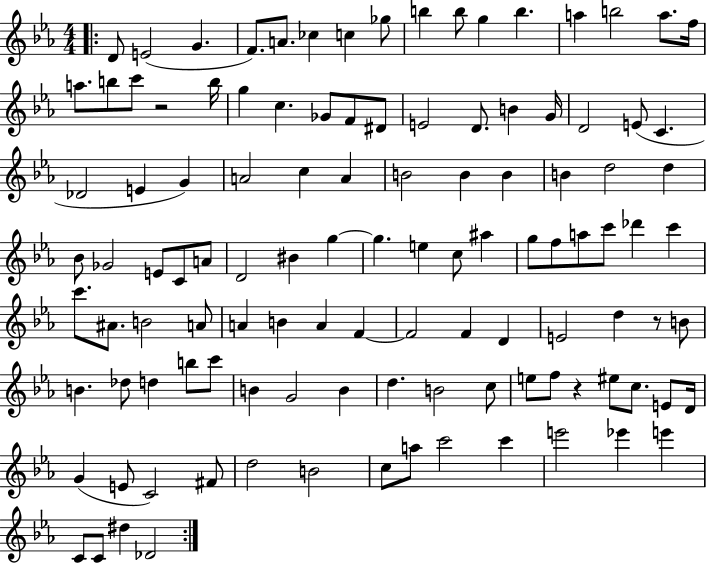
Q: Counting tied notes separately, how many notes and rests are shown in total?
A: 113